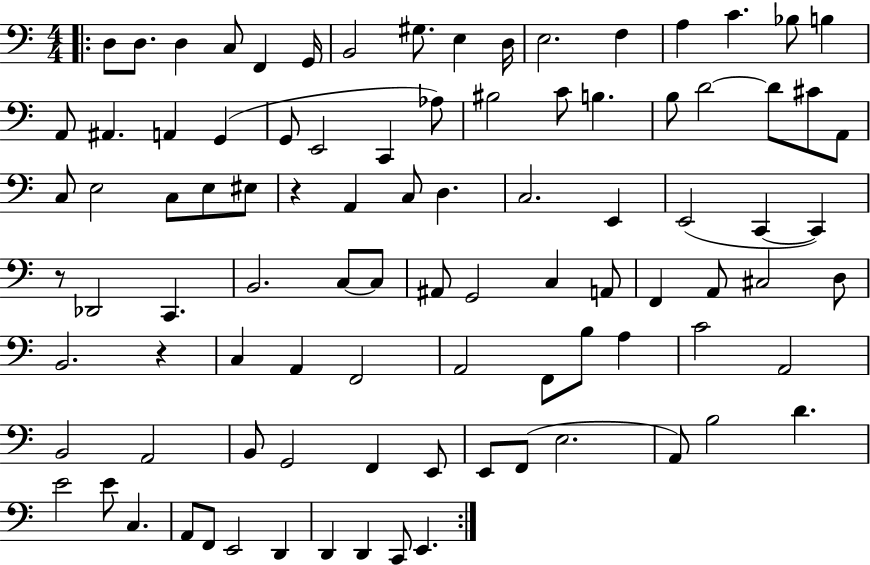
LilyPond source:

{
  \clef bass
  \numericTimeSignature
  \time 4/4
  \key c \major
  \repeat volta 2 { \bar ".|:" d8 d8. d4 c8 f,4 g,16 | b,2 gis8. e4 d16 | e2. f4 | a4 c'4. bes8 b4 | \break a,8 ais,4. a,4 g,4( | g,8 e,2 c,4 aes8) | bis2 c'8 b4. | b8 d'2~ d'8 cis'8 a,8 | \break c8 e2 c8 e8 eis8 | r4 a,4 c8 d4. | c2. e,4 | e,2( c,4~ c,4) | \break r8 des,2 c,4. | b,2. c8~ c8 | ais,8 g,2 c4 a,8 | f,4 a,8 cis2 d8 | \break b,2. r4 | c4 a,4 f,2 | a,2 f,8 b8 a4 | c'2 a,2 | \break b,2 a,2 | b,8 g,2 f,4 e,8 | e,8 f,8( e2. | a,8) b2 d'4. | \break e'2 e'8 c4. | a,8 f,8 e,2 d,4 | d,4 d,4 c,8 e,4. | }
}